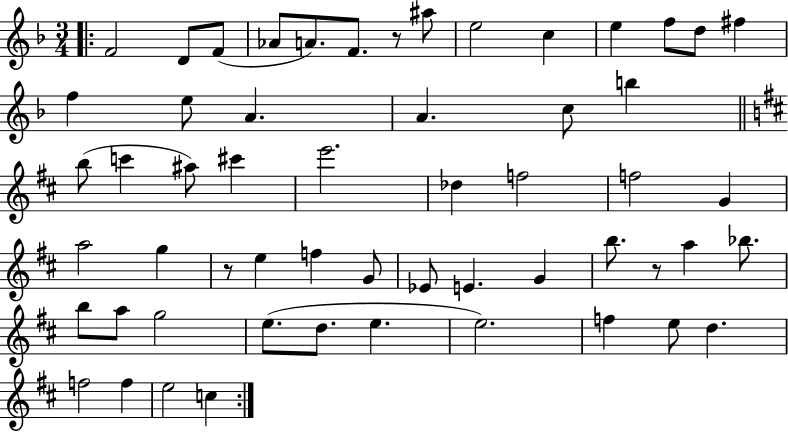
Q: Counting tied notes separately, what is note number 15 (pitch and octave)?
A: E5